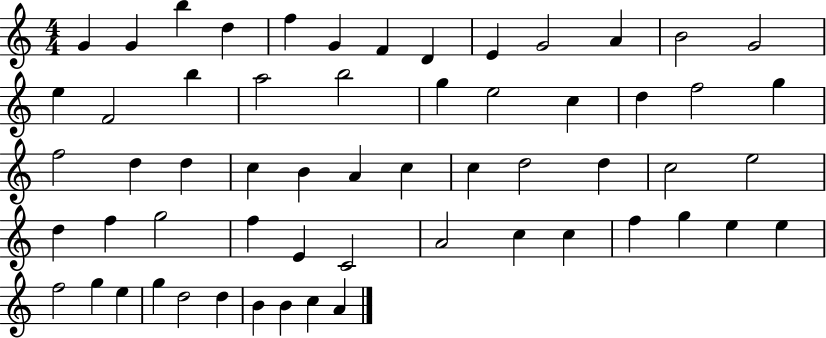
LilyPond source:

{
  \clef treble
  \numericTimeSignature
  \time 4/4
  \key c \major
  g'4 g'4 b''4 d''4 | f''4 g'4 f'4 d'4 | e'4 g'2 a'4 | b'2 g'2 | \break e''4 f'2 b''4 | a''2 b''2 | g''4 e''2 c''4 | d''4 f''2 g''4 | \break f''2 d''4 d''4 | c''4 b'4 a'4 c''4 | c''4 d''2 d''4 | c''2 e''2 | \break d''4 f''4 g''2 | f''4 e'4 c'2 | a'2 c''4 c''4 | f''4 g''4 e''4 e''4 | \break f''2 g''4 e''4 | g''4 d''2 d''4 | b'4 b'4 c''4 a'4 | \bar "|."
}